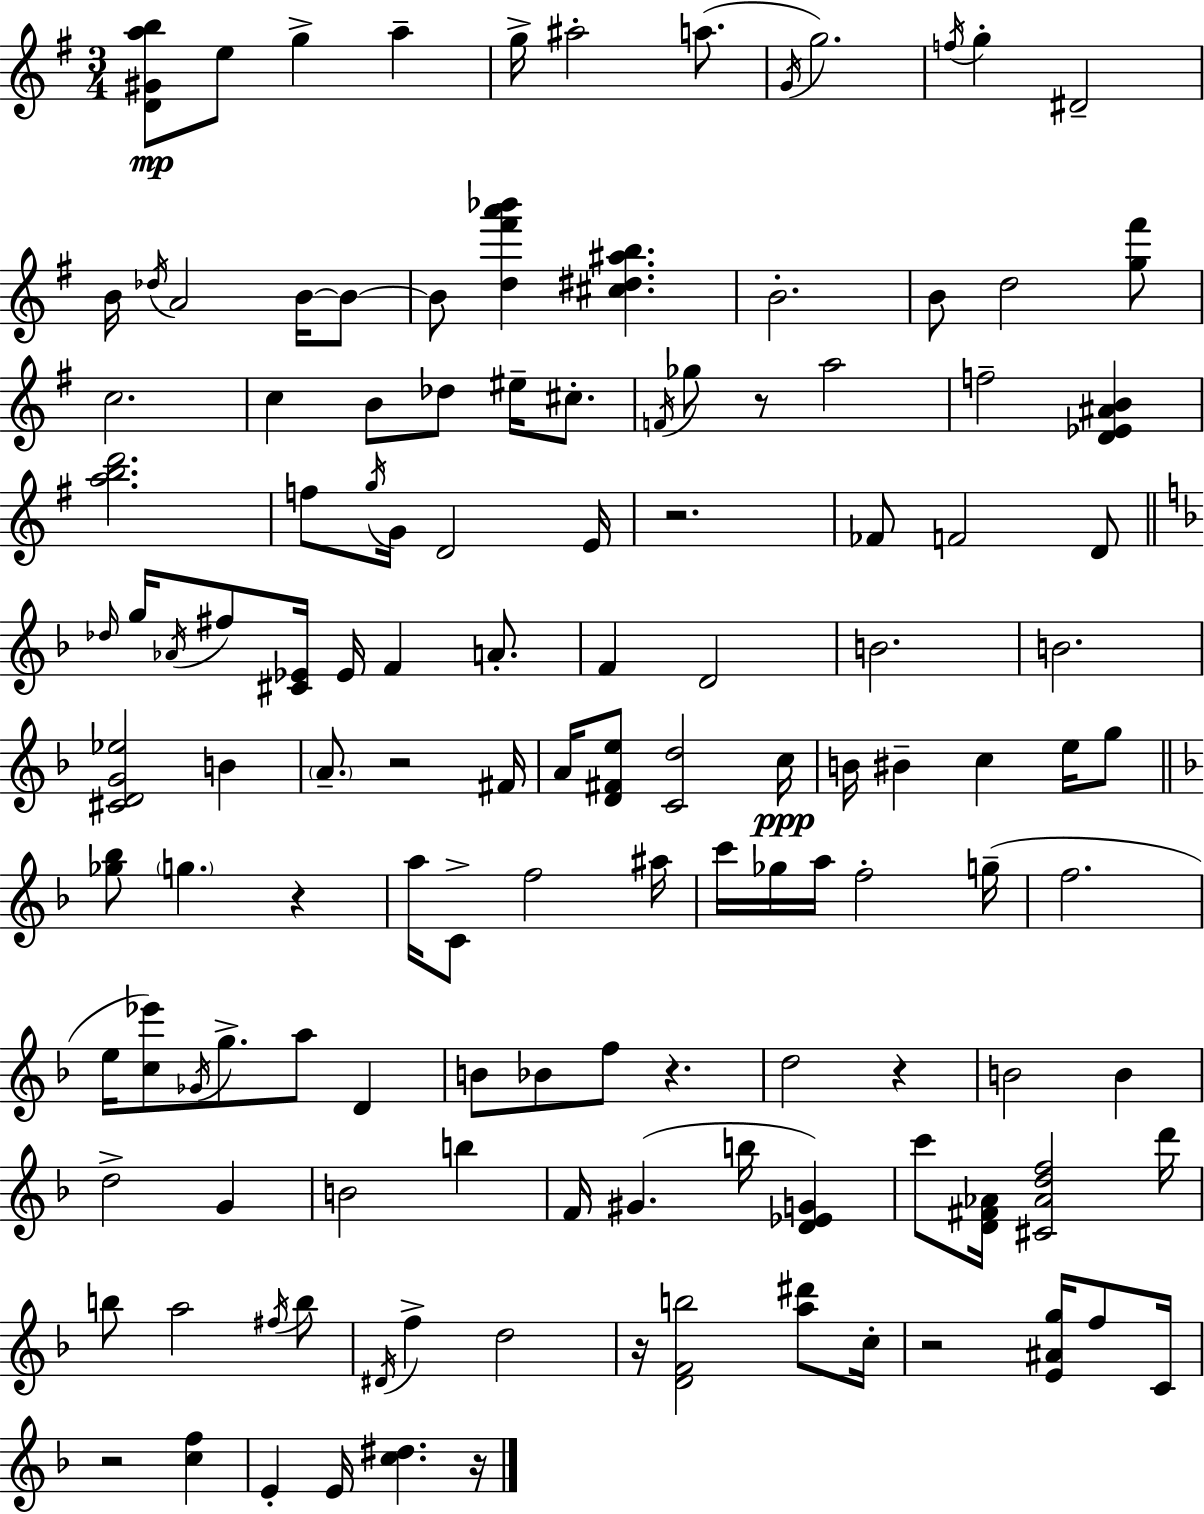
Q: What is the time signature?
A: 3/4